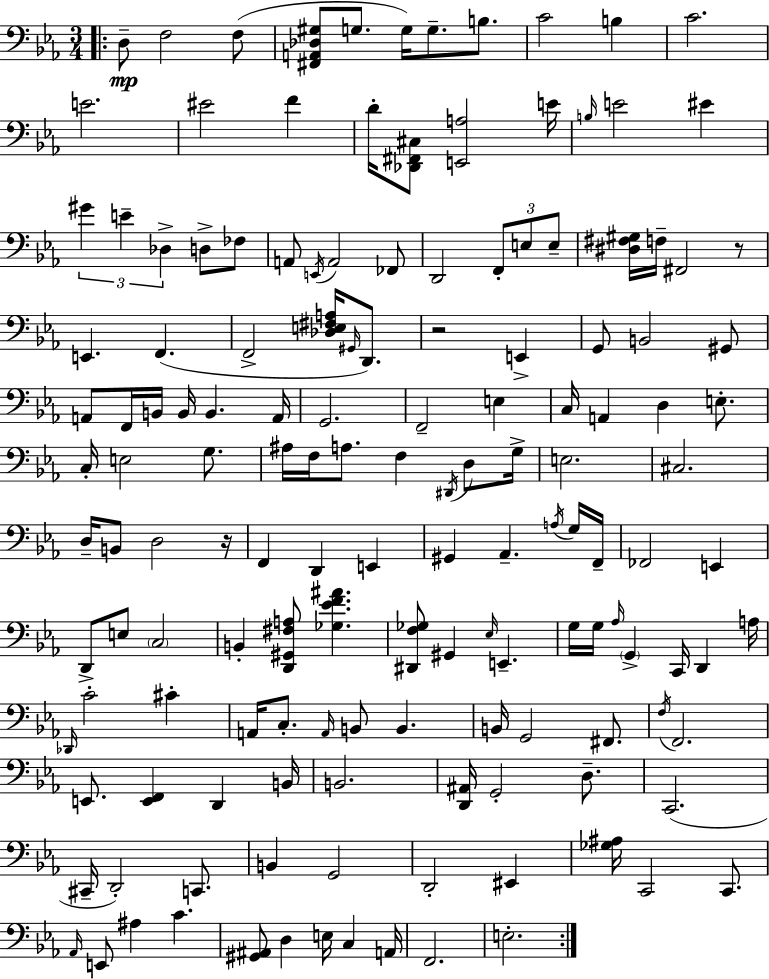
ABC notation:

X:1
T:
M:3/4
L:1/8
K:Eb clef=bass
|: !mp!!tenuto!D, F,4 (F, | [^F,,=A,,_D,^G,] =G,3/2 =G,/2) !tenuto!=G,3/2 =B,3/2 | C4 =B,2 | C6 |
=E6 | ^E4 F2 | .D/2 [_D,,^F,,^C,] [=E,,=A,]4 =E/2 | {=B,/2} =E4 ^E2 |
(3^G2 !tenuto!=E2 !accent!_D,2 !accent!=D, _F, | =A,, {/=E,,/2} =A,,4 _F,, | D,,4 (3.F,, =E, !tenuto!=E, | [^D,^F,^G,]/2 !tenuto!=F,/2 ^F,,4 z |
=E,,3 (F,,3 | !accent!F,,4 [_D,=E,^F,=A,]/2 {^G,,/2} =D,,3/2) | z4 !accent!=E,,2 | G,, =B,,4 ^G,, |
=A,, F,,/2 =B,,/2 =B,,/2 =B,,3 =A,,/2 | G,,6 | !tenuto!F,,4 =E,2 | C,/2 =A,,2 D,2 .=E,3/2 |
.C,/2 =E,4 G,3/2 | ^A,/2 F,/2 =A,3/2 F,2 {/^D,,/2} =D, !accent!G,/2 | =E,6 | ^C,6 |
!tenuto!D,/2 =B,, D,4 z/2 | F,,2 D,,2 =E,,2 | ^G,,2 !tenuto!A,,3 {/=A,/2} =G,/2 !tenuto!F,,/2 | _F,,4 =E,,2 |
!accent!D,, =E, C,4 | .=B,,2 [D,,^G,,^F,=A,] [_G,E=F^A]3 | [^D,,F,_G,] ^G,,2 {E,/2} !tenuto!=E,,3 | G,/2 G,/2 {A,/2} !accent!G,,2 C,,/2 D,,2 =A,/2 |
{_D,,/2} .C4 .^C2 | =A,,/2 .C,3/2 {=A,,/2} =B,, =B,,3 | =B,,/2 G,,4 ^F,,3/2 | {/F,/2} F,,6 |
=E,,3/2 [=E,,F,,]2 D,,2 =B,,/2 | =B,,6 | [D,,^A,,]/2 .G,,4 !tenuto!D,3/2 | (C,,6 |
!tenuto!^C,,/2 .D,,4) =C,,3/2 | =B,,2 G,,4 | .D,,4 ^E,,2 | [_G,^A,]/2 C,,4 C,,3/2 |
{A,,/2} =E,, ^A,2 C3 | [^G,,^A,,] D,2 =E,/2 C,2 =A,,/2 | F,,6 | .=E,6 :|